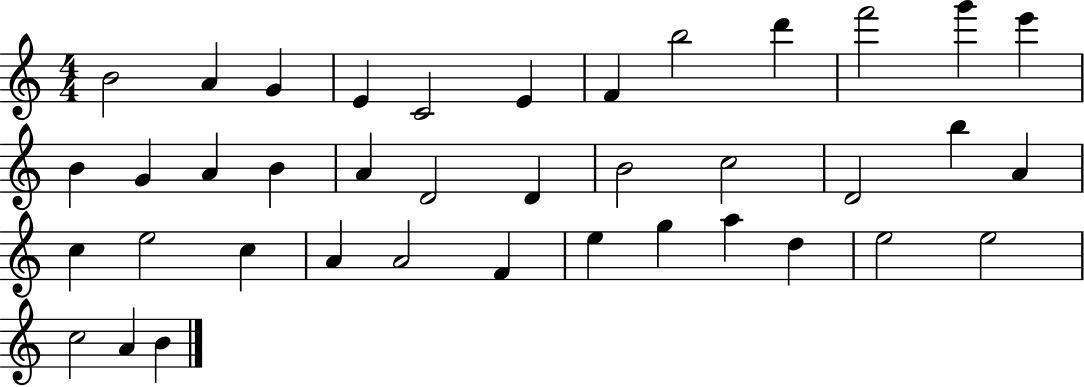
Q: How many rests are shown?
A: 0